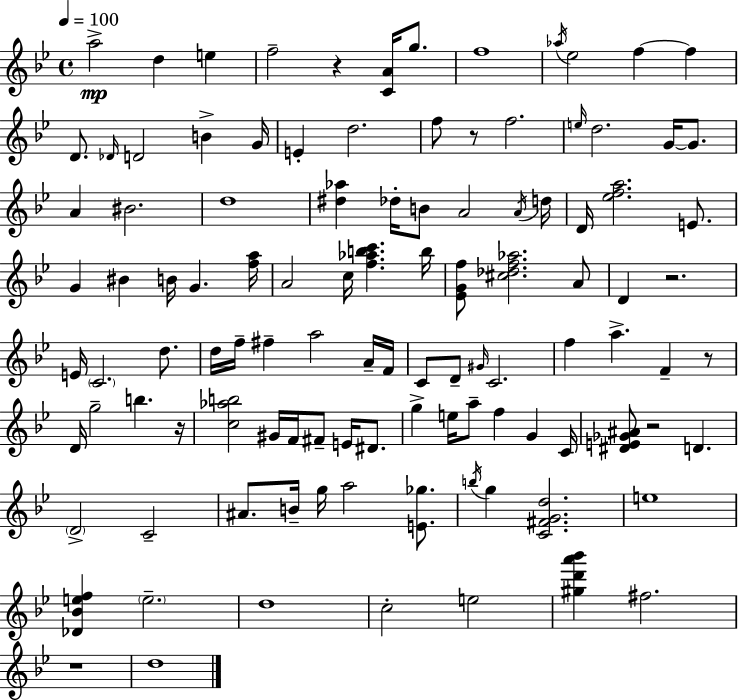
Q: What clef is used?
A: treble